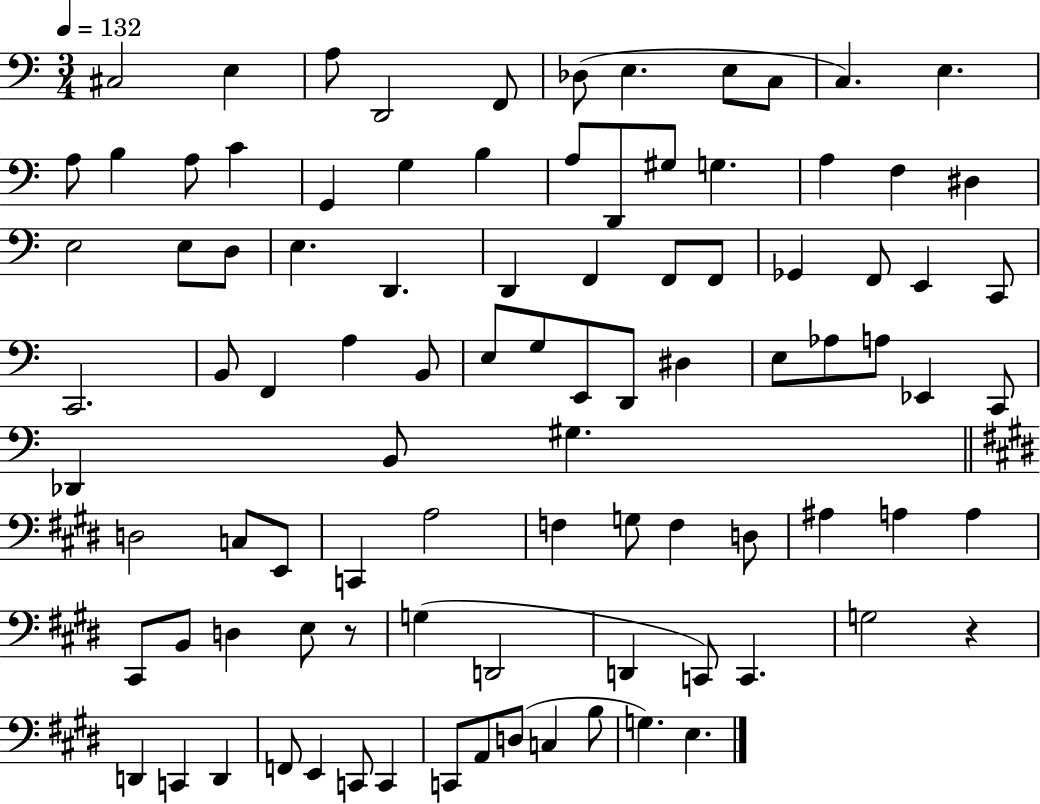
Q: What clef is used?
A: bass